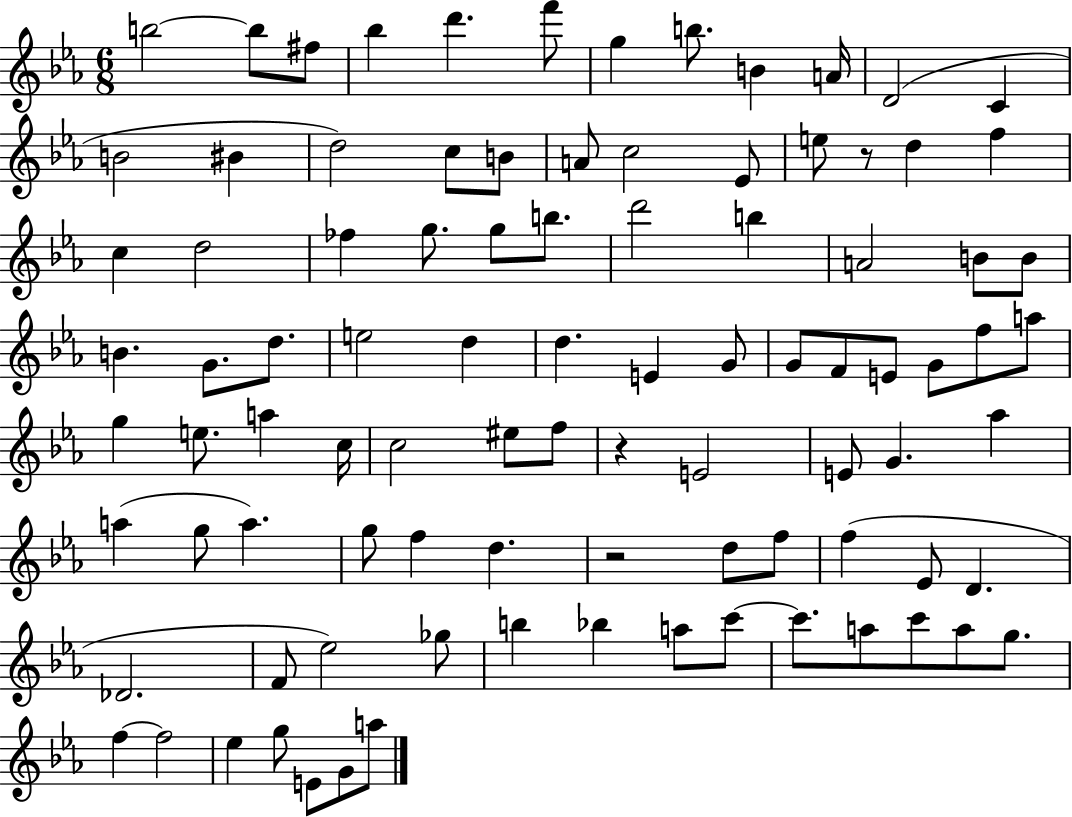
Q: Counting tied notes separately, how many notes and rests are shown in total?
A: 93